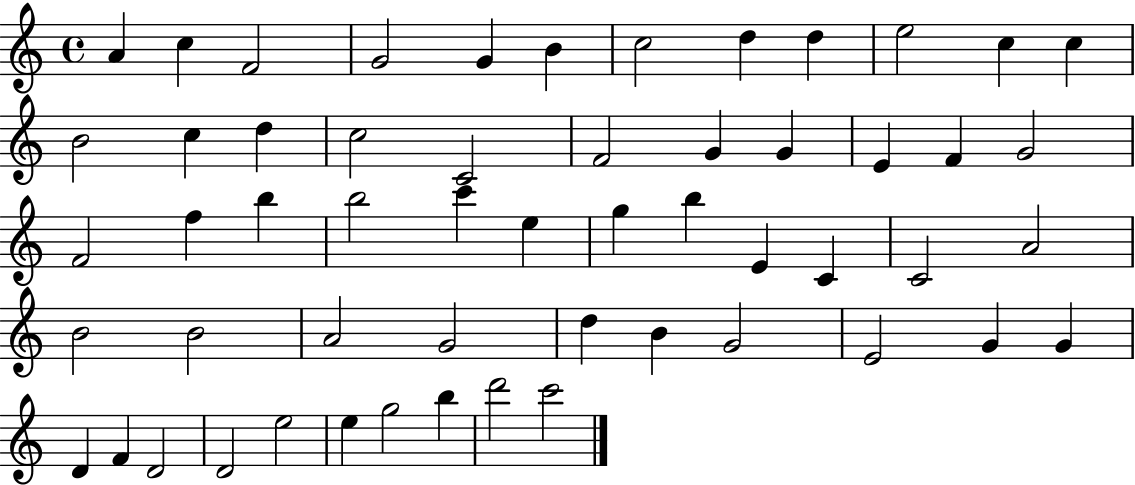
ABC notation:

X:1
T:
M:C
L:1/8
K:C
A2 c2 F4 | G4 G2 B2 | c4 d2 d2 | e4 c2 c2 |
B4 c2 d2 | c4 C4 | F4 G2 G2 | E2 F2 G4 |
F4 f2 b2 | b4 c'2 e2 | g2 b2 E2 C2 | C4 A4 |
B4 B4 | A4 G4 | d2 B2 G4 | E4 G2 G2 |
D2 F2 D4 | D4 e4 | e2 g4 b2 | d'4 c'4 |]